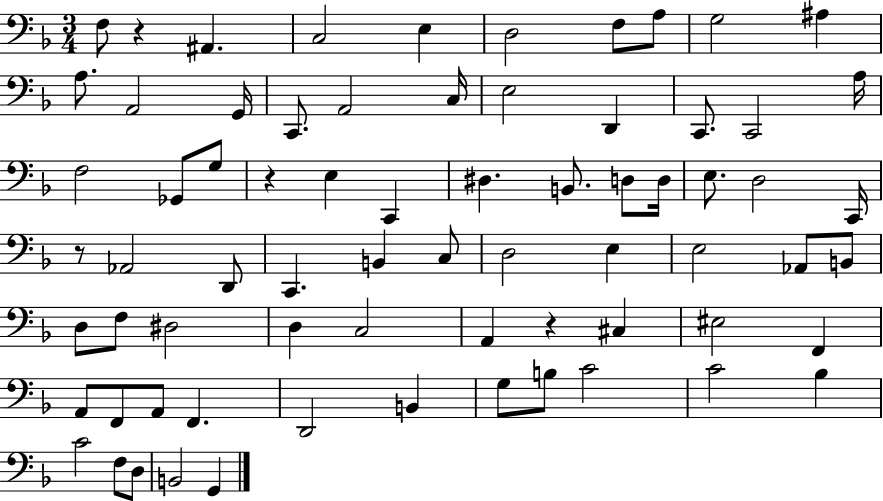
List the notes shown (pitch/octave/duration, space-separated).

F3/e R/q A#2/q. C3/h E3/q D3/h F3/e A3/e G3/h A#3/q A3/e. A2/h G2/s C2/e. A2/h C3/s E3/h D2/q C2/e. C2/h A3/s F3/h Gb2/e G3/e R/q E3/q C2/q D#3/q. B2/e. D3/e D3/s E3/e. D3/h C2/s R/e Ab2/h D2/e C2/q. B2/q C3/e D3/h E3/q E3/h Ab2/e B2/e D3/e F3/e D#3/h D3/q C3/h A2/q R/q C#3/q E#3/h F2/q A2/e F2/e A2/e F2/q. D2/h B2/q G3/e B3/e C4/h C4/h Bb3/q C4/h F3/e D3/e B2/h G2/q